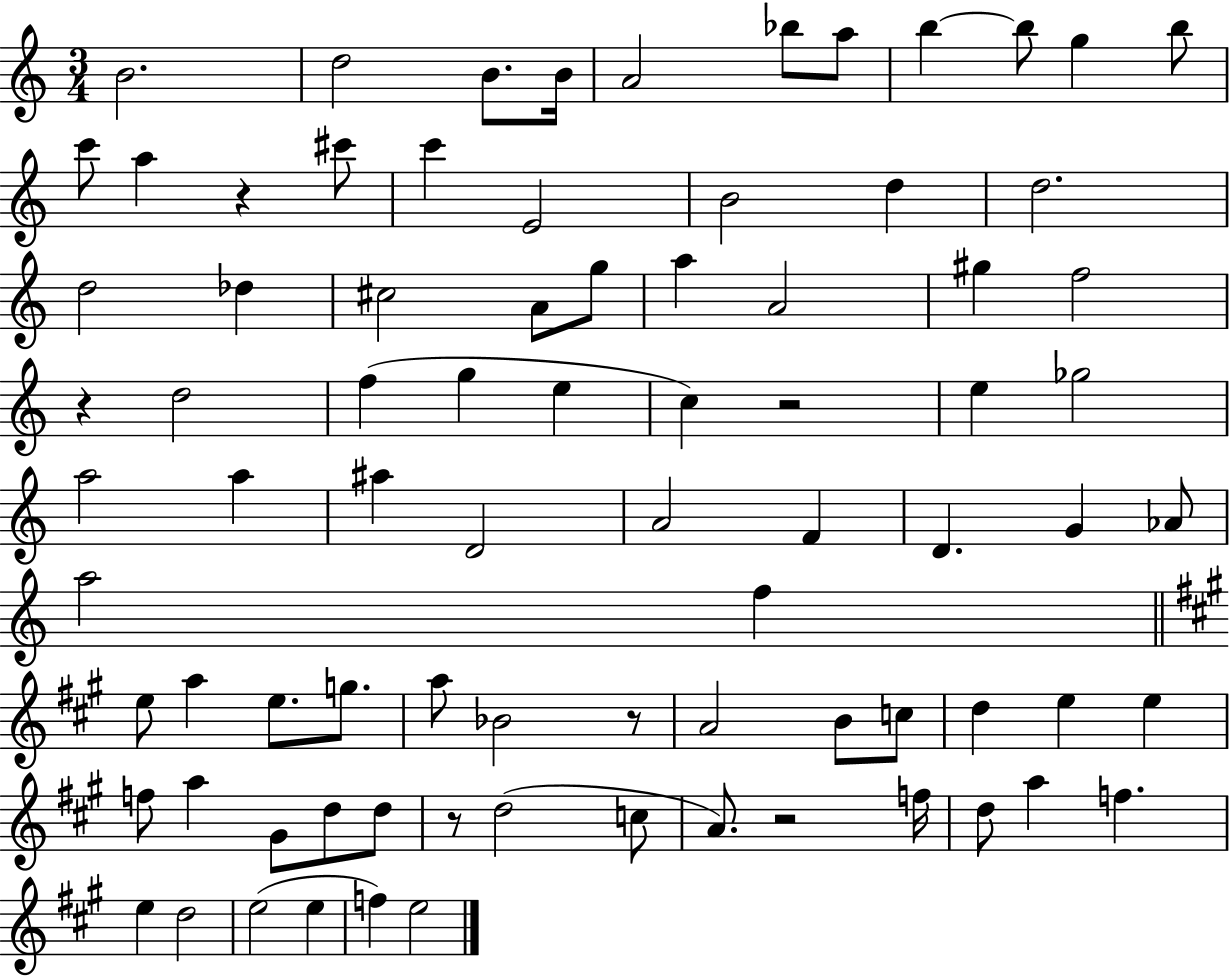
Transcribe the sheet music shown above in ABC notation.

X:1
T:
M:3/4
L:1/8
K:C
B6 | d4 B3/2 B/2 | A4 _b a | b2- b g2 b |
c' a2 z2 ^c' | c'2 E4 | B4 d2 | d6 |
d4 _d2 | ^c4 A g | a2 A4 | ^g2 f4 |
z2 d4 | (f2 g2 e2 | c2) z4 | e2 _g4 |
a4 a2 | ^a2 D4 | A4 F2 | D3 G2 _A |
a4 f2 ||
K:A
e a2 e3/2 =g3/2 | a _B4 z | A4 B =c | d2 e2 e2 |
=f a2 G d d | z (d4 =c | A3/2) z4 =f/2 | d a2 =f3 |
e2 d4 | (e4 e2 | =f2) e4 |]